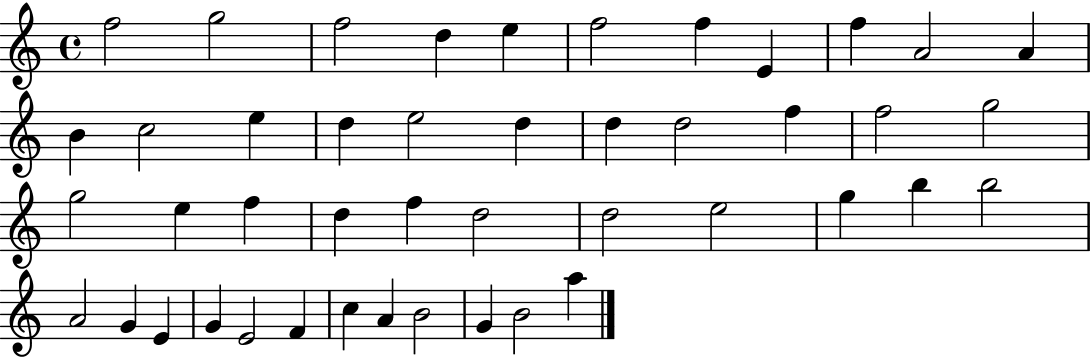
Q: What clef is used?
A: treble